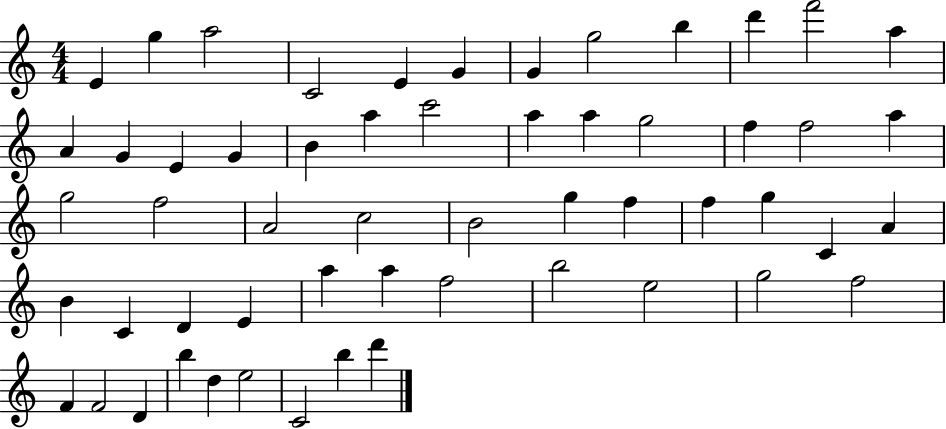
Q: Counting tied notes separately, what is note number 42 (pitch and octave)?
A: A5